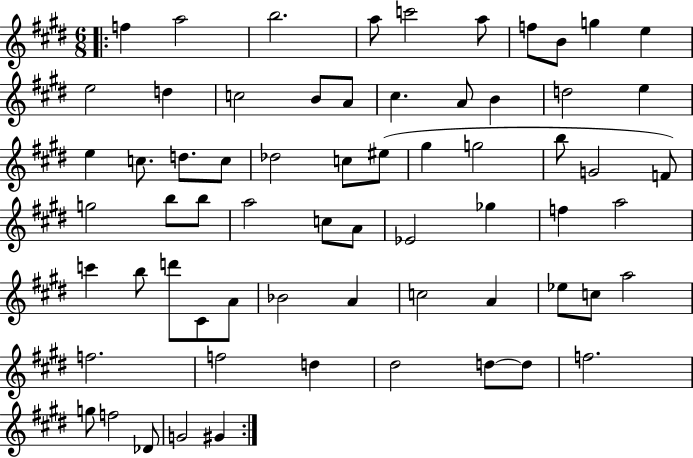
X:1
T:
M:6/8
L:1/8
K:E
|: =f2 a4 | b6 | a =c'4 a | =f B =g2 e2 |
e4 =d2 | =c4 B A | c3 A B2 | =d4 e2 |
e2 =c3/2 =d3/2 =c | _d4 =c (^e | g2 =g4 | b =G4 =F) |
=g4 b b | a4 =c A | _E4 _g2 | =f2 a4 |
=c'2 b =d' ^C A | _B4 A2 | =c4 A2 | _e =c a4 |
=f6 | =f4 =d2 | d4 =d- =d | =f6 |
=g =f4 _D | =G4 ^G2 :|